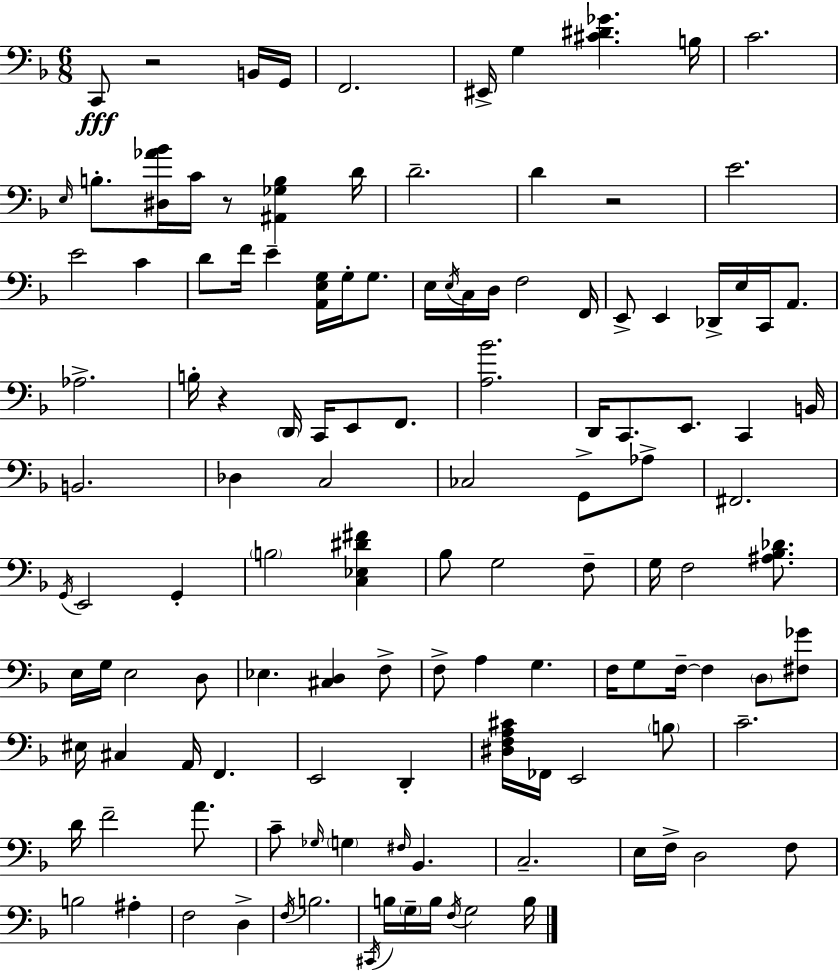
{
  \clef bass
  \numericTimeSignature
  \time 6/8
  \key d \minor
  c,8\fff r2 b,16 g,16 | f,2. | eis,16-> g4 <cis' dis' ges'>4. b16 | c'2. | \break \grace { e16 } b8.-. <dis aes' bes'>16 c'16 r8 <ais, ges b>4 d'16 | d'2.-- | d'4 r2 | e'2. | \break e'2 c'4 | d'8 f'16 e'4-- <a, e g>16 g16-. g8. | e16 \acciaccatura { e16 } c16 d16 f2 f,16 | e,8-> e,4 des,16-> e16 c,16 a,8. | \break aes2.-> | b16-. r4 \parenthesize d,16 c,16 e,8 f,8. | <a bes'>2. | d,16 c,8. e,8. c,4 b,16 | \break b,2. | des4 c2 | ces2 g,8-> aes8-> | fis,2. | \break \acciaccatura { g,16 } e,2 g,4-. | \parenthesize b2 <c ees dis' fis'>4 | bes8 g2 f8-- | g16 f2 <ais bes des'>8. | \break e16 g16 e2 d8 | ees4. <cis d>4 f8-> | f8-> a4 g4. | f16 g8 f16--~ f4 \parenthesize d8 <fis ges'>8 | \break eis16 cis4 a,16 f,4. | e,2 d,4-. | <dis f a cis'>16 fes,16 e,2 \parenthesize b8 | c'2.-- | \break d'16 f'2-- a'8. | c'8-- \grace { ges16 } \parenthesize g4 \grace { fis16 } bes,4. | c2.-- | e16 f16-> d2 f8 | \break b2 ais4-. | f2 d4-> | \acciaccatura { f16 } b2. | \acciaccatura { cis,16 } b16 \parenthesize g16-- b16 \acciaccatura { f16 } g2 b16 | \break \bar "|."
}